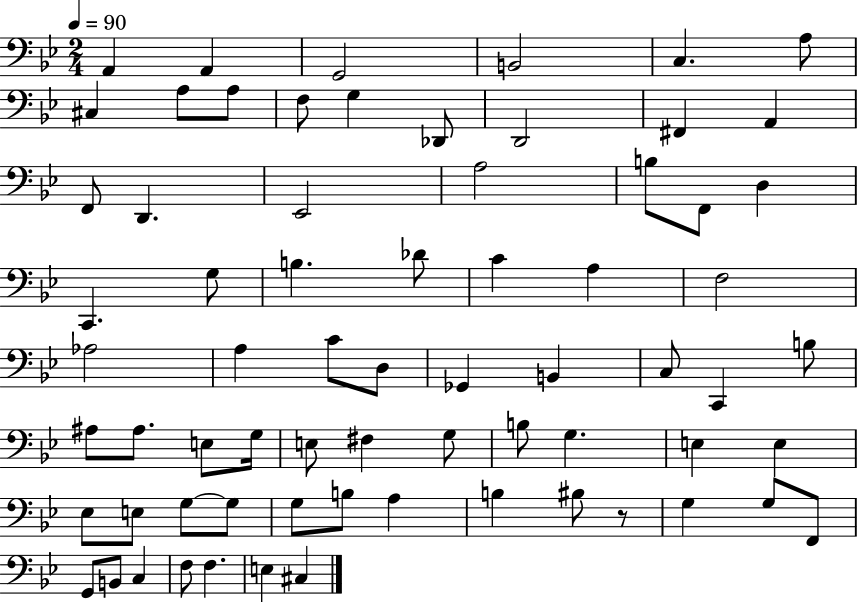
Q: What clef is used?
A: bass